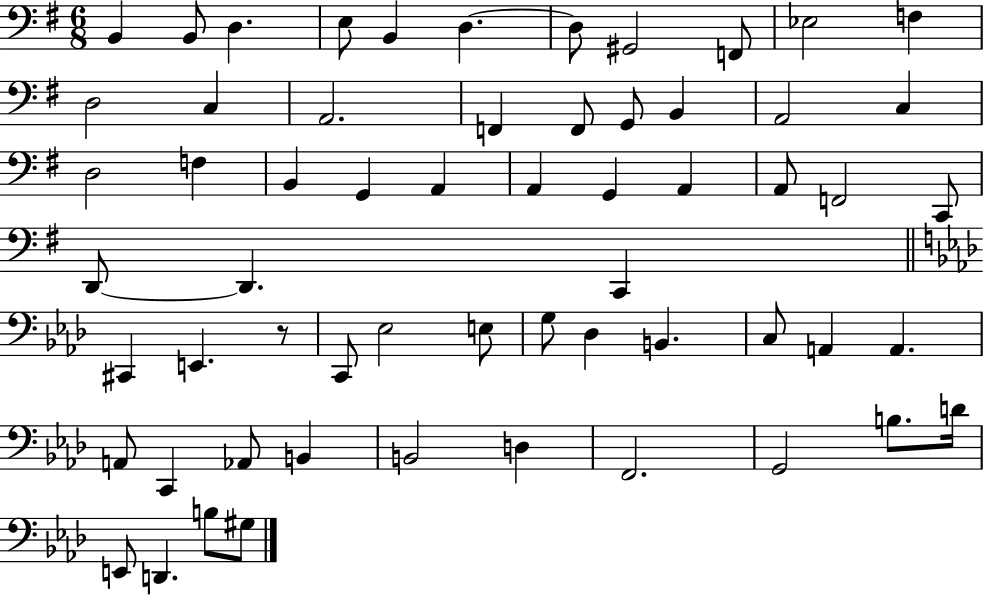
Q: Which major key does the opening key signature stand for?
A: G major